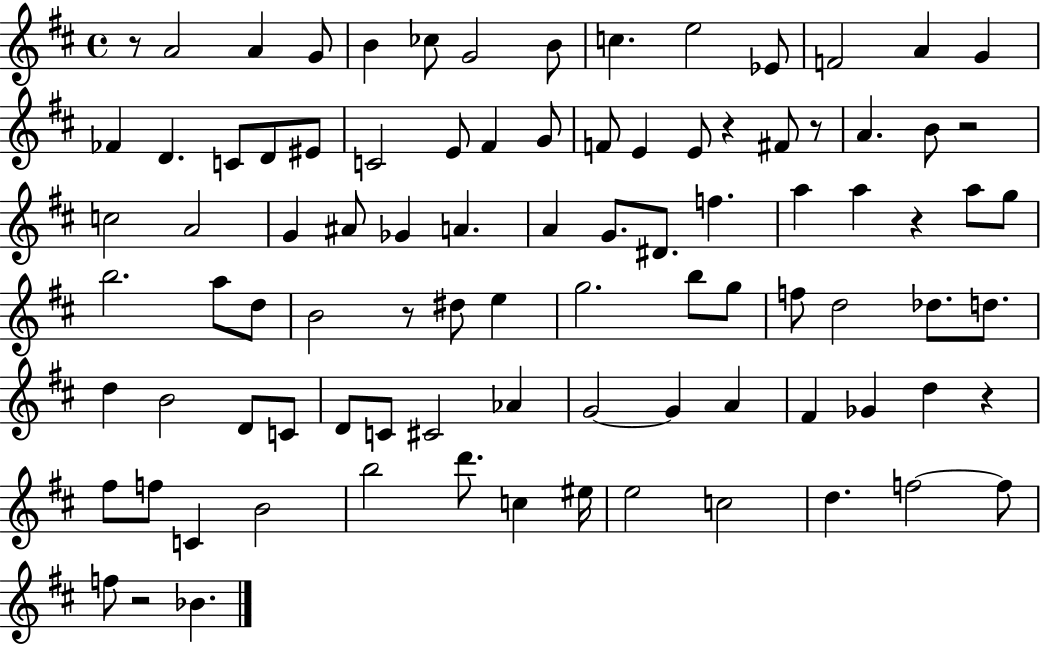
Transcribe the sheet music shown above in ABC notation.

X:1
T:
M:C
L:1/8
K:D
z A4 A2 G | B2 _c G4 B | =c3 e4 _E | =F4 A2 G2 |
_F2 D3 =C D ^E | =C4 E F2 G | =F E2 E z2 ^F z | A3 B z4 |
=c4 A4 | G2 ^A _G2 =A3 | A2 G3/2 ^D3/2 =f3 | a2 a2 z2 a g |
b6 a d | B4 z ^d e2 | g6 b g | =f d4 _d3/2 =d3/2 |
d2 B4 D =C | D =C ^C4 _A2 | G4- G2 A2 | F2 _G2 d2 z2 |
f =f =C2 B4 | b4 d'3/2 =c2 ^e/2 | e4 =c4 | d3 =f4- =f |
=f z4 _B3 |]